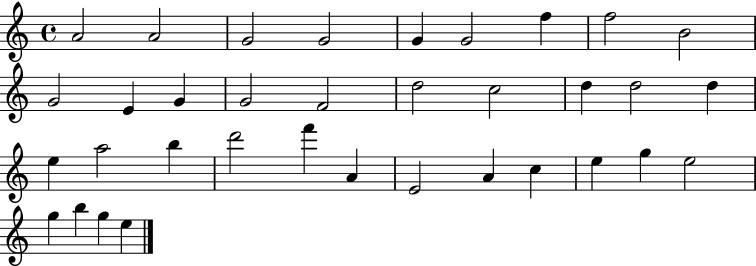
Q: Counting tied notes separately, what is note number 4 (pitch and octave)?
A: G4